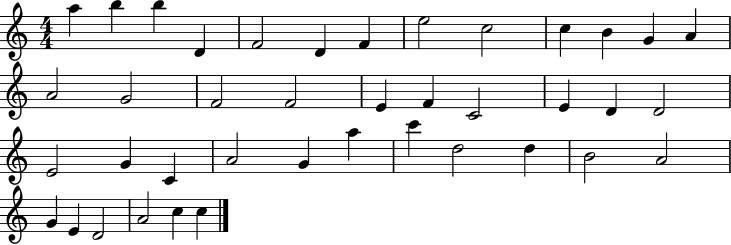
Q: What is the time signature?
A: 4/4